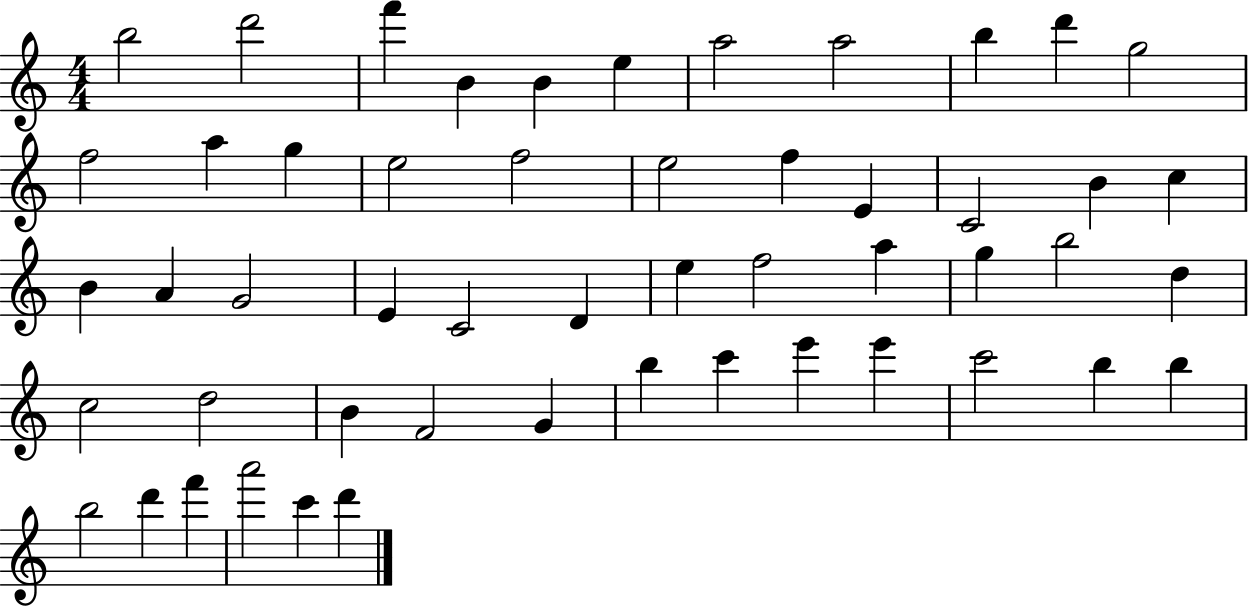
X:1
T:
M:4/4
L:1/8
K:C
b4 d'4 | f'2 B2 B2 e2 | a4 a4 | b2 d'2 g4 |
f4 a2 g2 | e4 f4 | e4 f2 E2 | C4 B2 c2 |
B2 A2 G4 | E2 C4 D2 | e2 f4 a2 | g2 b4 d2 |
c4 d4 | B2 F4 G2 | b2 c'2 e'2 e'2 | c'4 b2 b2 |
b4 d'2 f'2 | a'4 c'2 d'2 |]